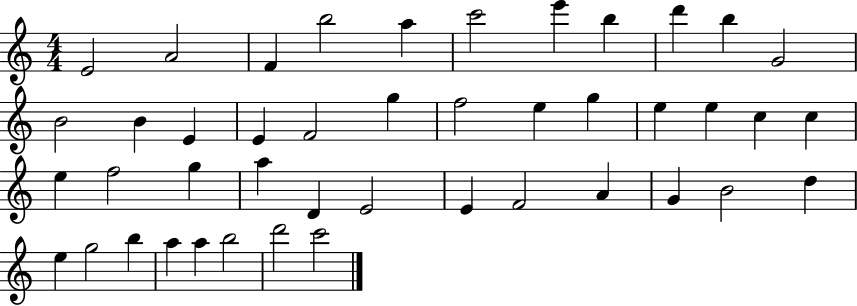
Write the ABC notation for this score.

X:1
T:
M:4/4
L:1/8
K:C
E4 A4 | F2 b4 a2 | c'4 e'2 b2 | d'2 b2 G4 |
B4 B2 E2 | E2 F4 g2 | f4 e2 g2 | e2 e2 c2 c2 |
e2 f4 g2 | a2 D2 E4 | E2 F4 A2 | G2 B4 d2 |
e2 g4 b2 | a2 a2 b4 | d'4 c'4 |]